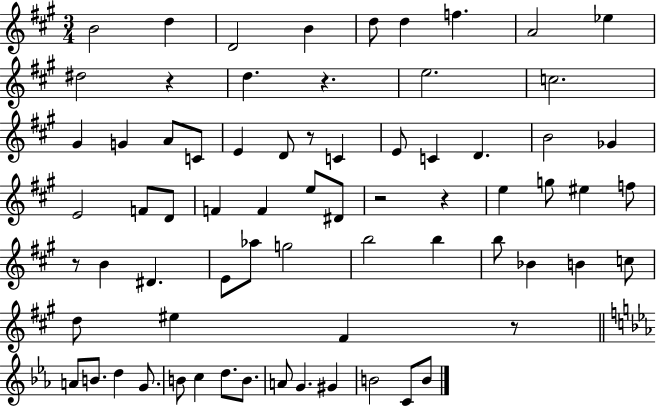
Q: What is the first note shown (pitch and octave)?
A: B4